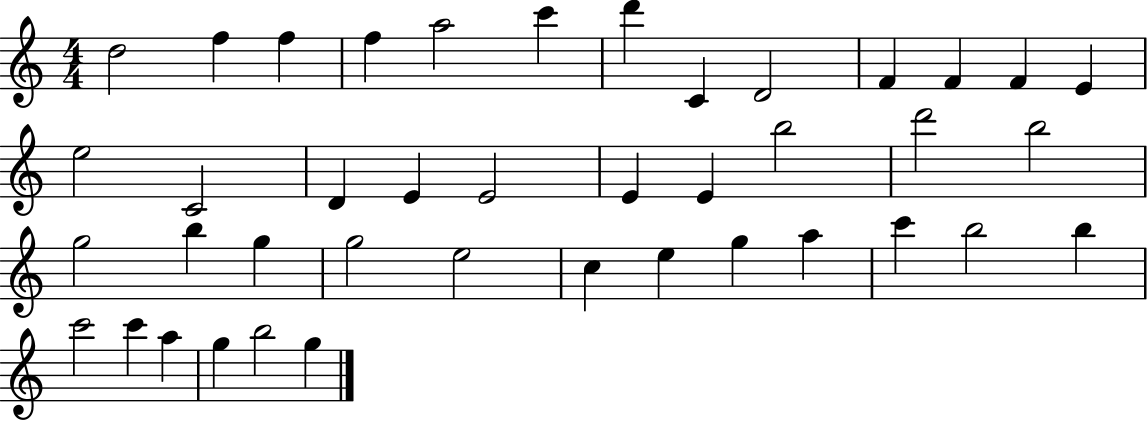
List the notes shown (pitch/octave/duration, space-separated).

D5/h F5/q F5/q F5/q A5/h C6/q D6/q C4/q D4/h F4/q F4/q F4/q E4/q E5/h C4/h D4/q E4/q E4/h E4/q E4/q B5/h D6/h B5/h G5/h B5/q G5/q G5/h E5/h C5/q E5/q G5/q A5/q C6/q B5/h B5/q C6/h C6/q A5/q G5/q B5/h G5/q